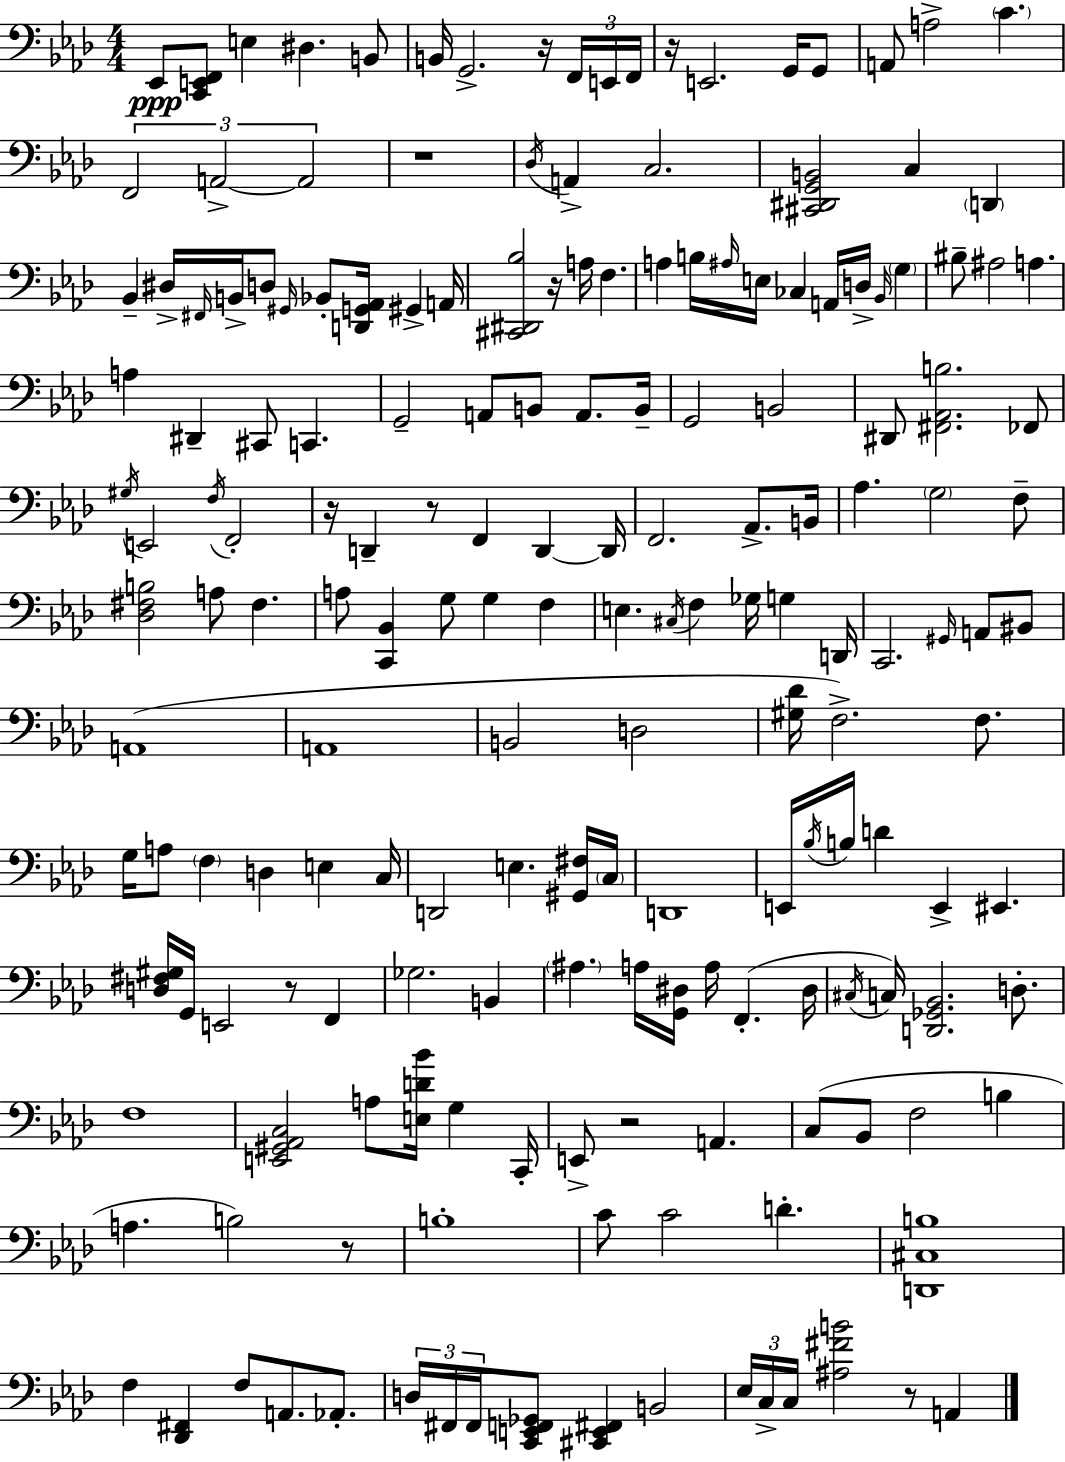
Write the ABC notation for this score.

X:1
T:
M:4/4
L:1/8
K:Ab clef=bass
!ppp!E,, [C,,=E,,F,,] =E,2 ^D,3 =B,, | =B,,/2 !accent!G,,6 z/2 (3F,,/2 =E,,/2 F,,/2 | z/2 =E,,6 G,,/2 G,, | =A,, !accent!=A,4 C3 |
(3F,,4 !accent!=A,,4- =A,,4 | z8 | {/D,/2} !accent!=A,,2 C,6 | [^C,,^D,,G,,=B,,]4 =C,2 =D,,2 |
!tenuto!B,,2 !accent!^D,/2 {^F,,/2} !accent!=B,,/2 =D, {^G,,/2} ._B,, [=D,,=G,,A,,]/2 !accent!^G,,2 =A,,/2 | [^C,,^D,,B,]4 z/2 =A,/2 F,3 | =A,2 =B,/2 {^A,/2} =E,/2 _C,2 =A,,/2 !accent!=D,/2 {_B,,/2} G,2 | !tenuto!^B, ^A,4 =A,3 |
=A,2 !tenuto!^D,,2 ^C,, =C,,3 | !tenuto!G,,4 =A,, =B,, =A,,3/2 !tenuto!=B,,/2 | G,,4 =B,,4 | ^D,, [^F,,A,,=B,]6 _F,, |
{/^G,/2} =E,,4 {/F,/2} .F,,4 | z/2 !tenuto!=D,,2 z F,,2 =D,,2- =D,,/2 | F,,6 !accent!A,,3/2 =B,,/2 | A,3 G,4 !tenuto!F, |
[D,^F,=B,]4 =A, ^F,3 | =A, [C,,B,,]2 G, G,2 F,2 | =E,3 {/^C,/2} F,2 _G,/2 =G,2 =D,,/2 | C,,6 {^G,,/2} =A,, ^B,, |
(=A,,8 | =A,,8 | =B,,4 =D,4 | [^G,D]/2 !accent!F,6) F,3/2 |
G,/2 =A, F,2 =D,2 =E,2 C,/2 | =D,,4 =E,3 [^G,,^F,]/2 C,/2 | =D,,8 | =E,,/2 {/B,/2} =B,/2 =D2 !accent!=E,,2 ^E,,3 |
[=D,^F,^G,]/2 =G,,/2 =E,,4 z =F,,2 | _G,6 =B,,2 | ^A,3 =A,/2 [G,,^D,]/2 =A,/2 (.F,,3 ^D,/2 | {/^C,/2} =C,/2) [=D,,_G,,B,,]6 .=D,3/2 |
F,8 | [=E,,^G,,A,,C,]4 =A, [=E,=DB]/2 =G,2 .C,,/2 | !accent!=E,, z4 =A,,3 | (C, B,, F,4 =B,2 |
=A,3 =B,4) z | .=B,8 | C C4 .=D3 | [=D,,^C,=B,]8 |
F,2 [D,,^F,,]2 =F, =A,,3/2 ._A,,3/2 | (3=D,/2 ^F,,/2 ^F,,/2 [C,,=E,,=F,,_G,,] [^C,,=E,,^F,,]2 =B,,4 | (3E,/2 !accent!C,/2 C,/2 [^A,^F=B]4 z =A,,2 |]